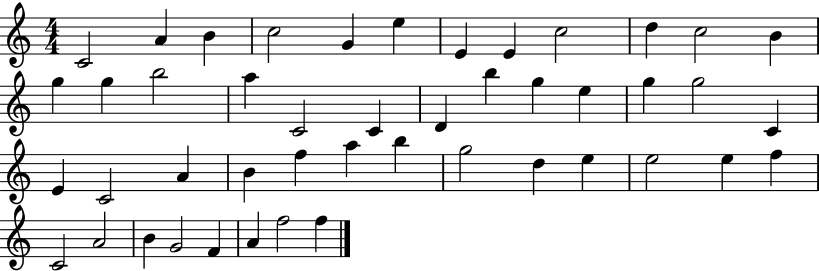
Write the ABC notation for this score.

X:1
T:
M:4/4
L:1/8
K:C
C4 A2 B2 | c4 G2 e2 | E2 E2 c4 | d2 c4 B2 |
g2 g2 b4 | a2 C4 C2 | D2 b2 g2 e2 | g2 g4 C2 |
E2 C4 A2 | B2 f2 a2 b2 | g4 d2 e2 | e4 e2 f2 |
C4 A4 | B2 G4 F2 | A2 f4 f2 |]